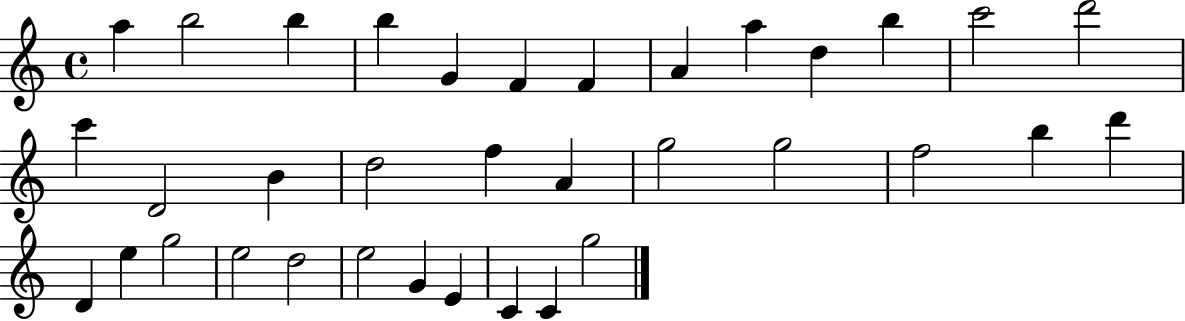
A5/q B5/h B5/q B5/q G4/q F4/q F4/q A4/q A5/q D5/q B5/q C6/h D6/h C6/q D4/h B4/q D5/h F5/q A4/q G5/h G5/h F5/h B5/q D6/q D4/q E5/q G5/h E5/h D5/h E5/h G4/q E4/q C4/q C4/q G5/h